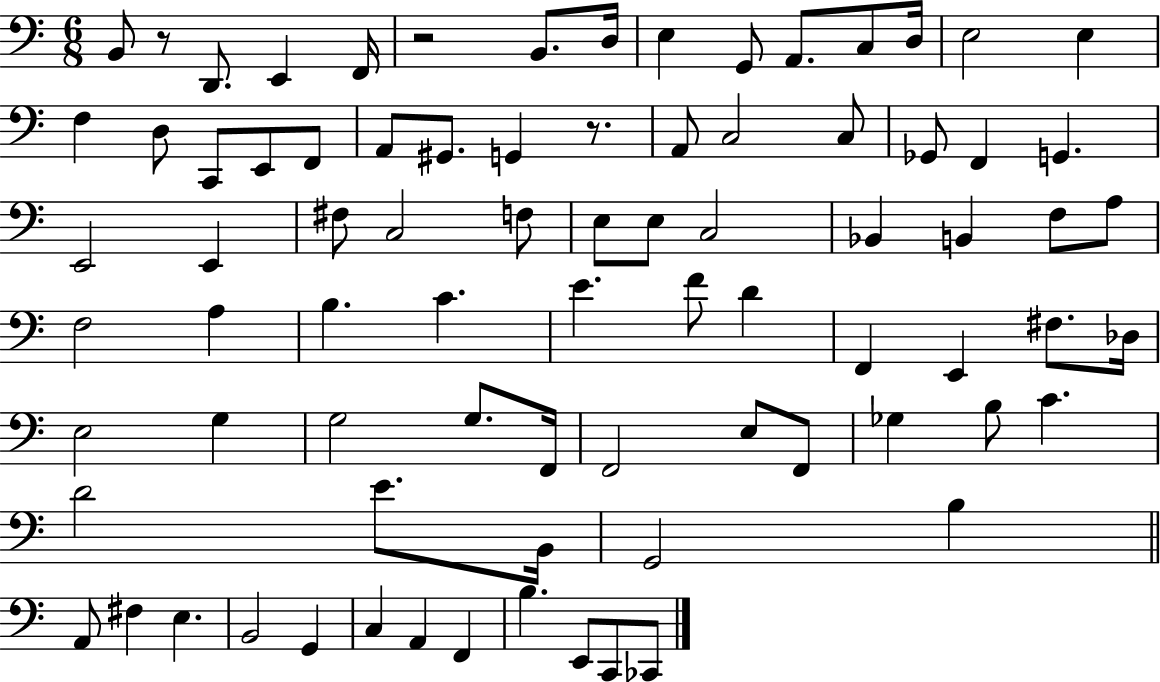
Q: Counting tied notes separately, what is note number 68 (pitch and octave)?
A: F#3